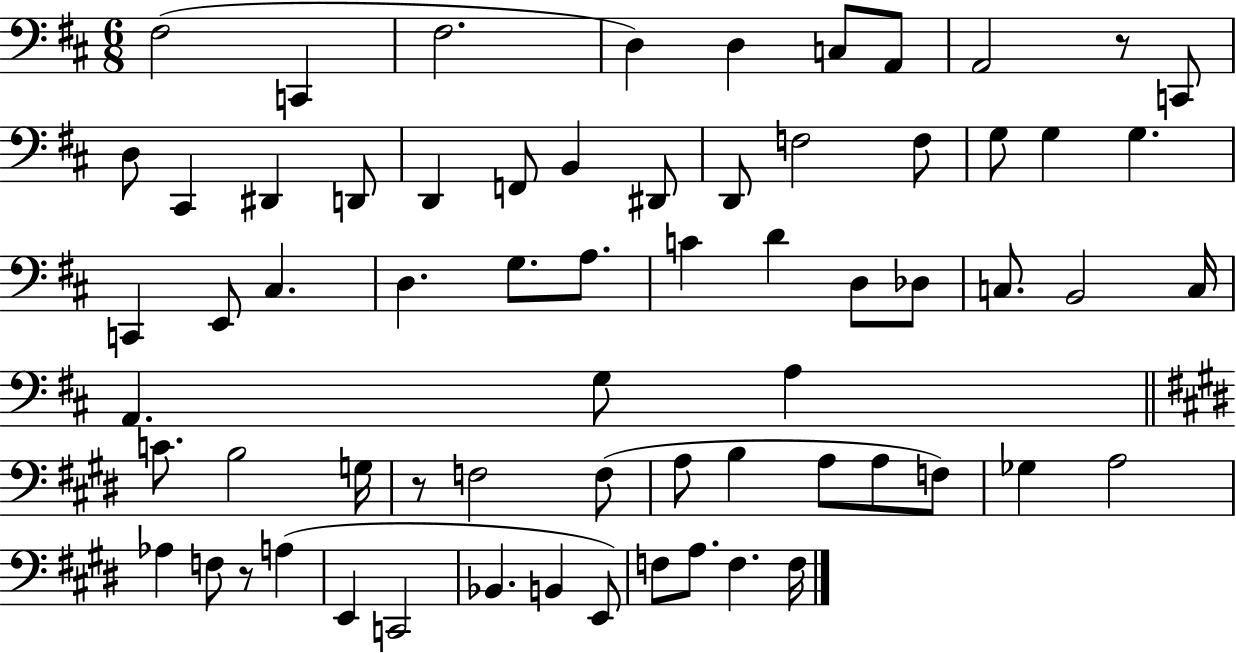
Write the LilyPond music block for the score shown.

{
  \clef bass
  \numericTimeSignature
  \time 6/8
  \key d \major
  fis2( c,4 | fis2. | d4) d4 c8 a,8 | a,2 r8 c,8 | \break d8 cis,4 dis,4 d,8 | d,4 f,8 b,4 dis,8 | d,8 f2 f8 | g8 g4 g4. | \break c,4 e,8 cis4. | d4. g8. a8. | c'4 d'4 d8 des8 | c8. b,2 c16 | \break a,4. g8 a4 | \bar "||" \break \key e \major c'8. b2 g16 | r8 f2 f8( | a8 b4 a8 a8 f8) | ges4 a2 | \break aes4 f8 r8 a4( | e,4 c,2 | bes,4. b,4 e,8) | f8 a8. f4. f16 | \break \bar "|."
}